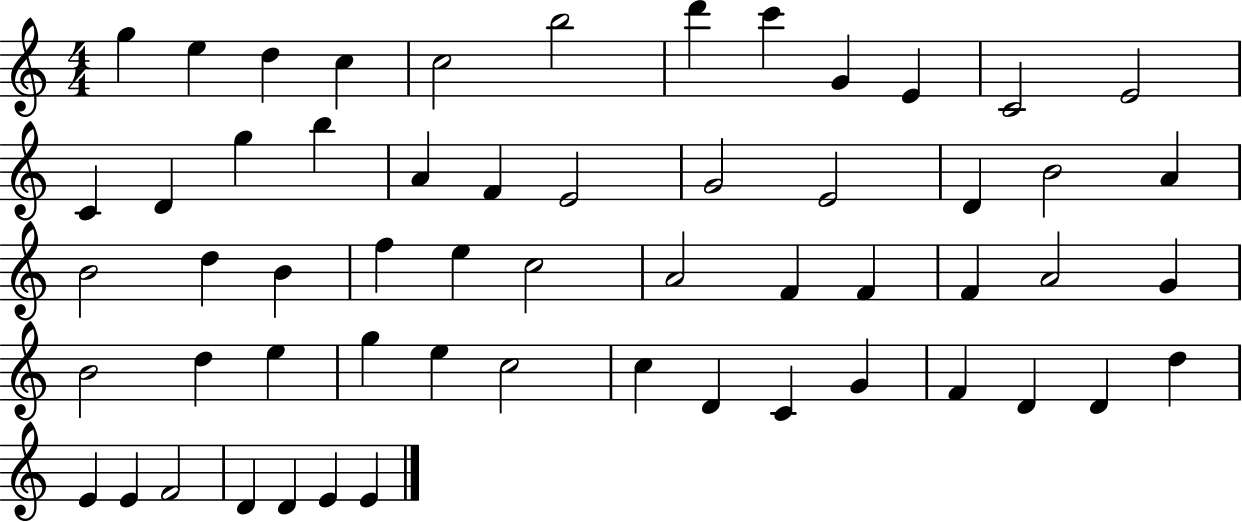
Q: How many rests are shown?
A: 0